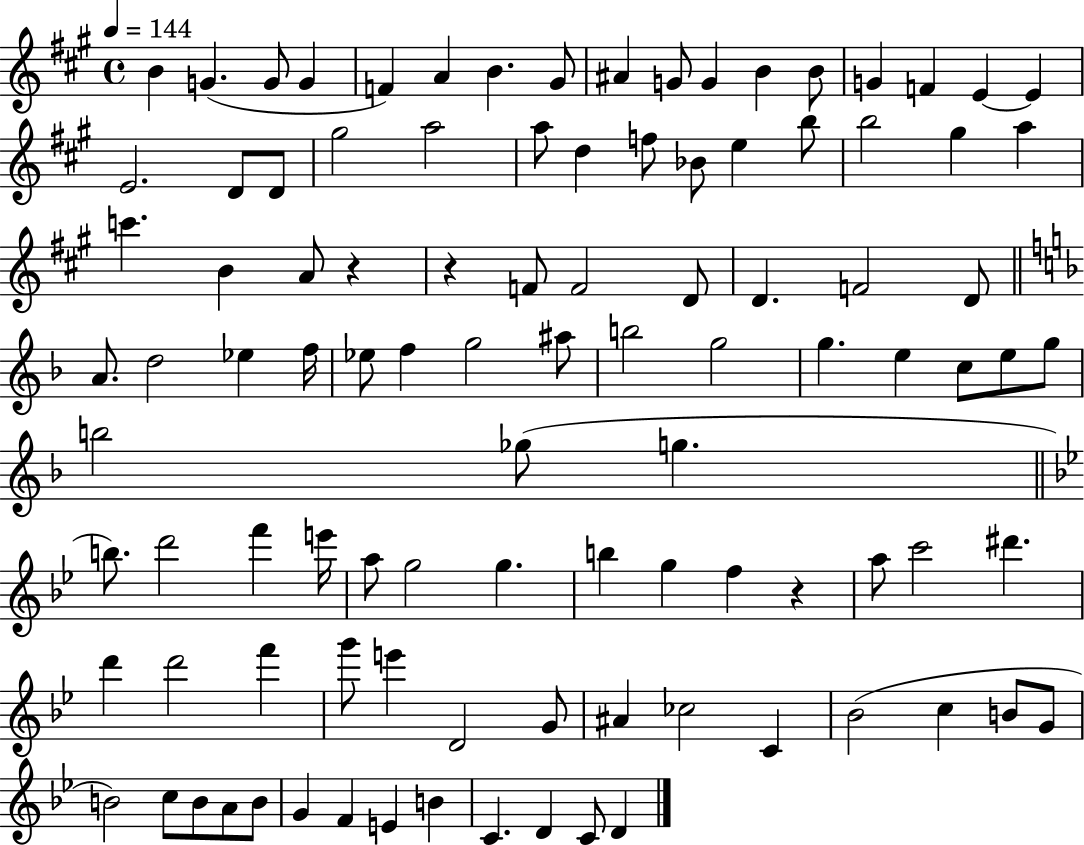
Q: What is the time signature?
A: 4/4